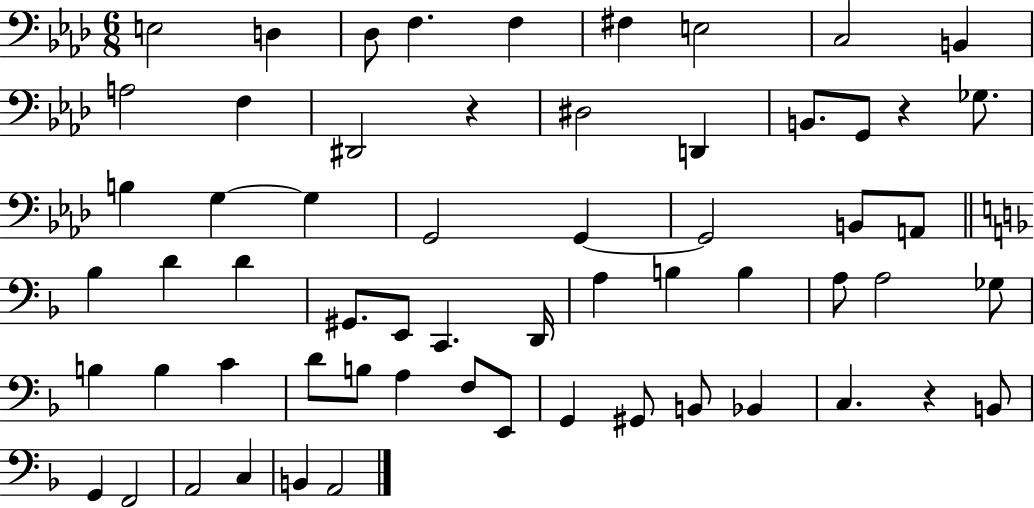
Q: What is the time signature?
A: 6/8